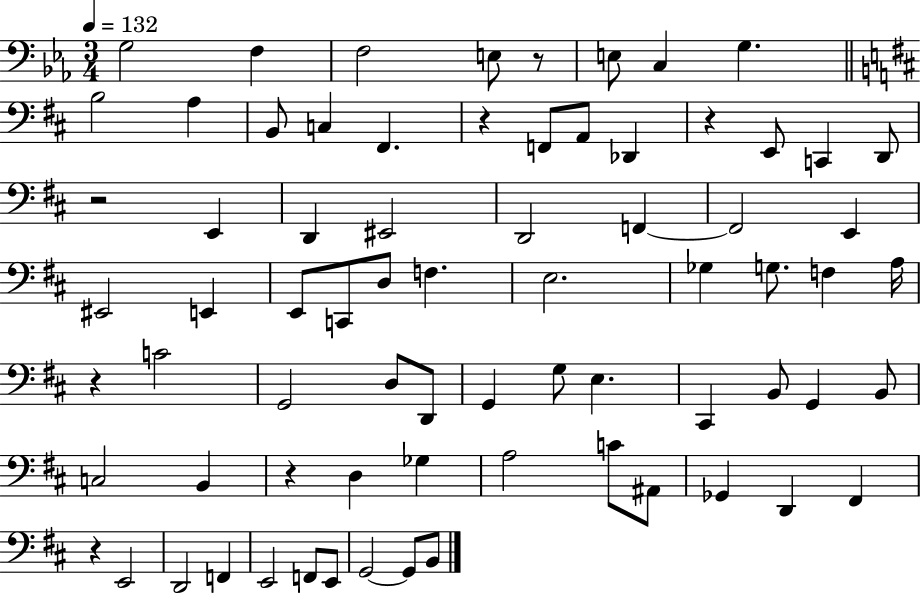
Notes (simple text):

G3/h F3/q F3/h E3/e R/e E3/e C3/q G3/q. B3/h A3/q B2/e C3/q F#2/q. R/q F2/e A2/e Db2/q R/q E2/e C2/q D2/e R/h E2/q D2/q E#2/h D2/h F2/q F2/h E2/q E#2/h E2/q E2/e C2/e D3/e F3/q. E3/h. Gb3/q G3/e. F3/q A3/s R/q C4/h G2/h D3/e D2/e G2/q G3/e E3/q. C#2/q B2/e G2/q B2/e C3/h B2/q R/q D3/q Gb3/q A3/h C4/e A#2/e Gb2/q D2/q F#2/q R/q E2/h D2/h F2/q E2/h F2/e E2/e G2/h G2/e B2/e